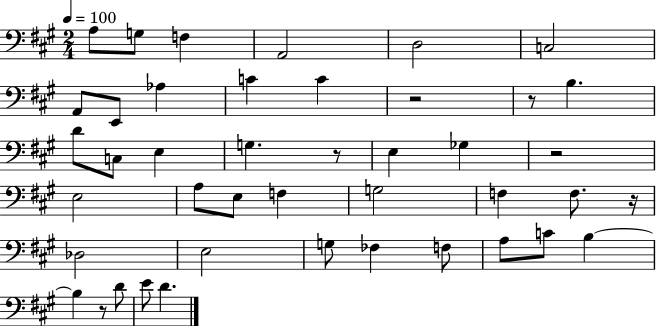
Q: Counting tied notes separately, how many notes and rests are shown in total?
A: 43